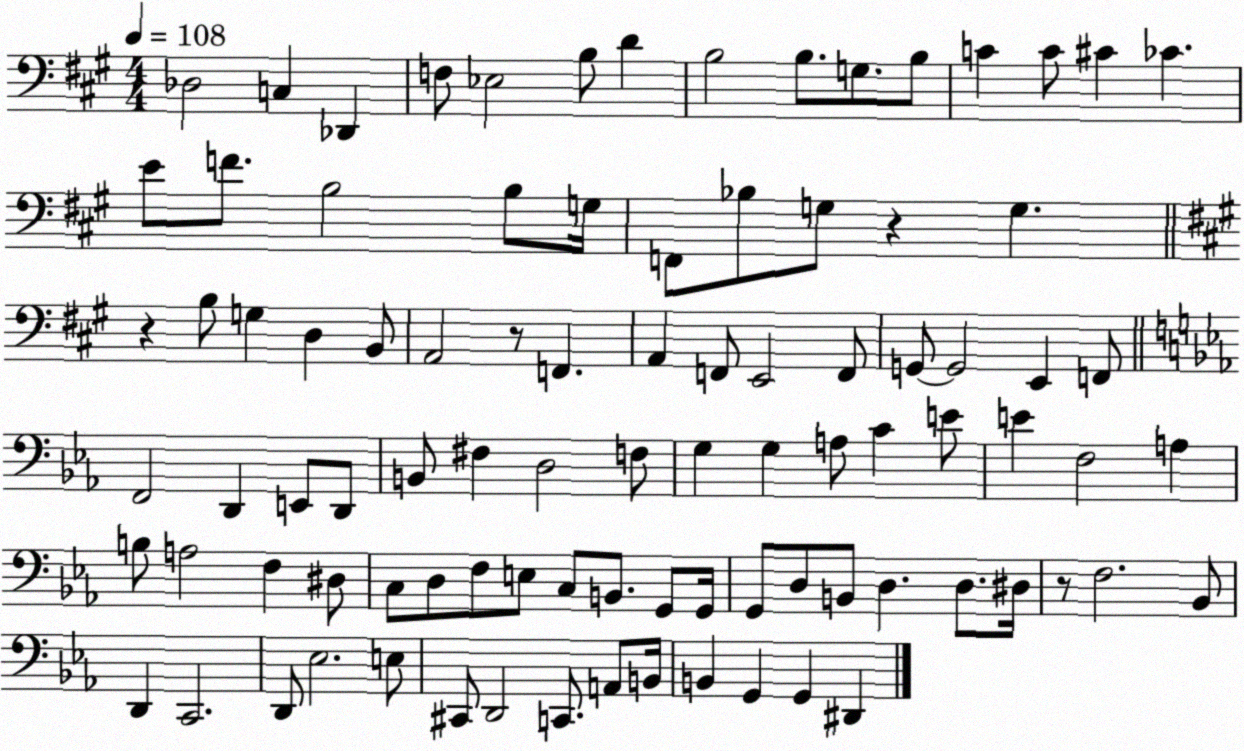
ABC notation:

X:1
T:
M:4/4
L:1/8
Q:1/4=108
K:A clef=bass
_D,4 =C,2 _D,,2 | =F, _E,4 B, D2 | B,4 B,3/2 =G,3/2 B, | =C2 =C ^C2 _C3 |
E =F3/2 B,4 B, =G,/2 | =F,, _B, =G, z2 =G,3 ||
K:A clef=bass
z2 B, =G,2 D,2 B,, | A,,4 z =F,,3 | A,,2 =F,, E,,4 =F,, | =G,,- =G,,4 E,,2 =F,, ||
K:Eb clef=bass
F,,4 D,,2 =E,, D,, | =B,, ^F,2 D,4 =F, | G,2 G,2 =A, C2 =E | =E2 F,4 =A,2 |
=B, =A,4 F,2 ^D, | C, D, F, =E, C, =B,,3/2 G,, G,,/2 | G,, D, =B,, D,3 D,3/2 ^D,/2 | z F,6 B,, |
D,,2 C,,6 | D,, E,6 =E, | ^C,, D,,4 =C,,3/2 =A,, =B,,/2 | =B,,2 G,,2 G,,2 ^D,,2 |]